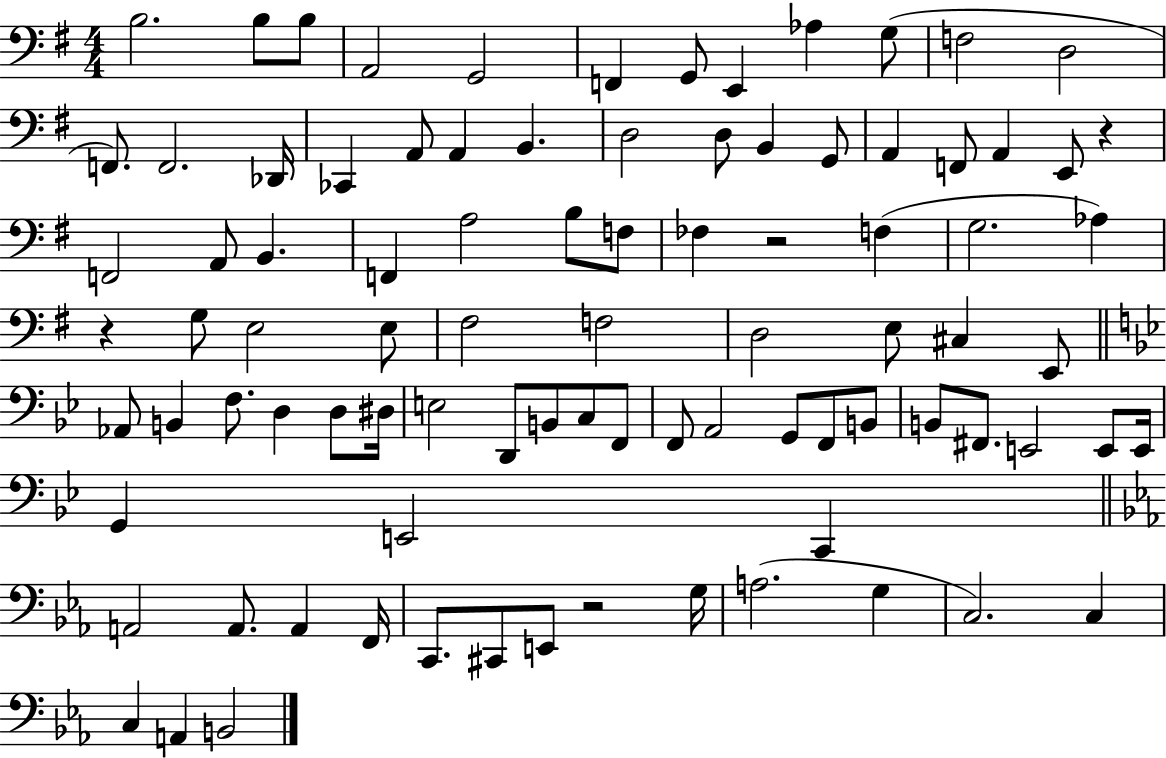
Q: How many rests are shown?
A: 4